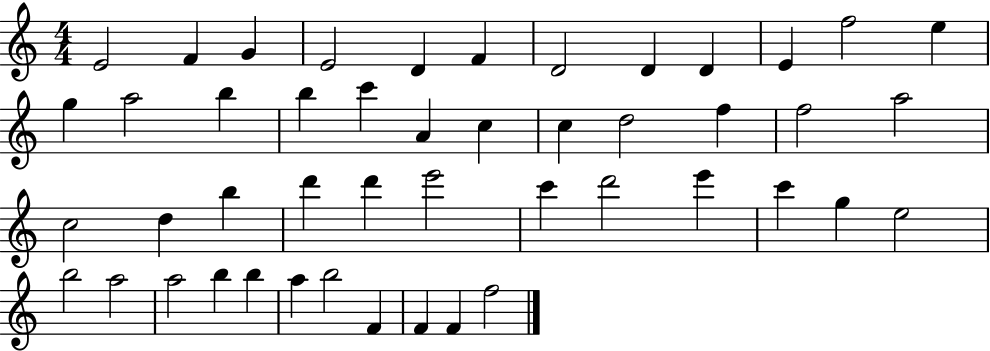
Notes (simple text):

E4/h F4/q G4/q E4/h D4/q F4/q D4/h D4/q D4/q E4/q F5/h E5/q G5/q A5/h B5/q B5/q C6/q A4/q C5/q C5/q D5/h F5/q F5/h A5/h C5/h D5/q B5/q D6/q D6/q E6/h C6/q D6/h E6/q C6/q G5/q E5/h B5/h A5/h A5/h B5/q B5/q A5/q B5/h F4/q F4/q F4/q F5/h